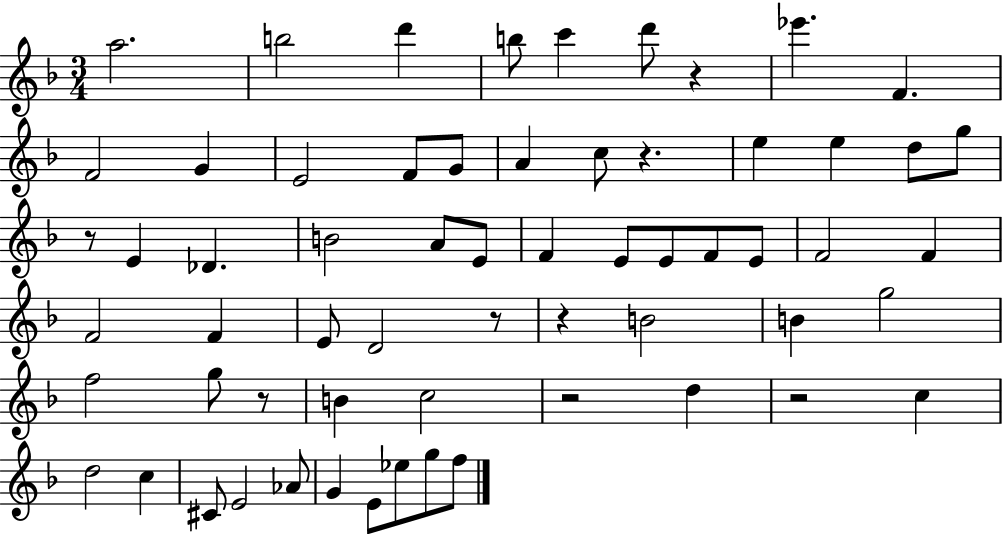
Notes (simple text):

A5/h. B5/h D6/q B5/e C6/q D6/e R/q Eb6/q. F4/q. F4/h G4/q E4/h F4/e G4/e A4/q C5/e R/q. E5/q E5/q D5/e G5/e R/e E4/q Db4/q. B4/h A4/e E4/e F4/q E4/e E4/e F4/e E4/e F4/h F4/q F4/h F4/q E4/e D4/h R/e R/q B4/h B4/q G5/h F5/h G5/e R/e B4/q C5/h R/h D5/q R/h C5/q D5/h C5/q C#4/e E4/h Ab4/e G4/q E4/e Eb5/e G5/e F5/e